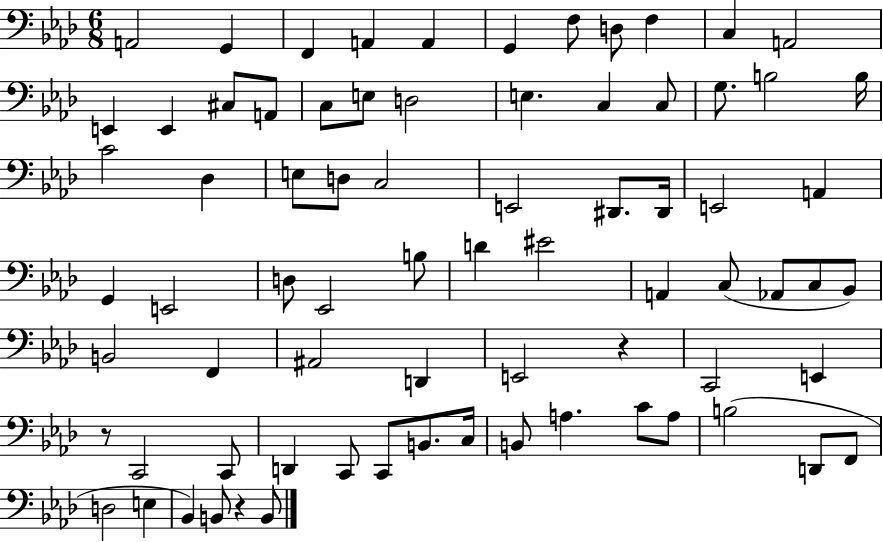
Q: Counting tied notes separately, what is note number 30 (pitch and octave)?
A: E2